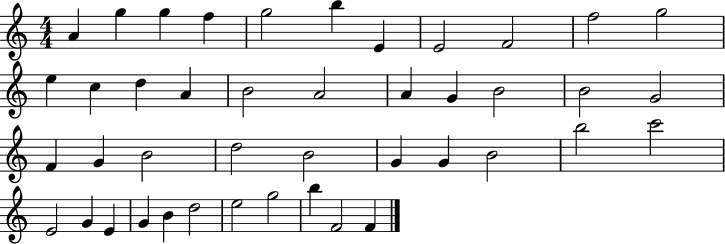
A4/q G5/q G5/q F5/q G5/h B5/q E4/q E4/h F4/h F5/h G5/h E5/q C5/q D5/q A4/q B4/h A4/h A4/q G4/q B4/h B4/h G4/h F4/q G4/q B4/h D5/h B4/h G4/q G4/q B4/h B5/h C6/h E4/h G4/q E4/q G4/q B4/q D5/h E5/h G5/h B5/q F4/h F4/q